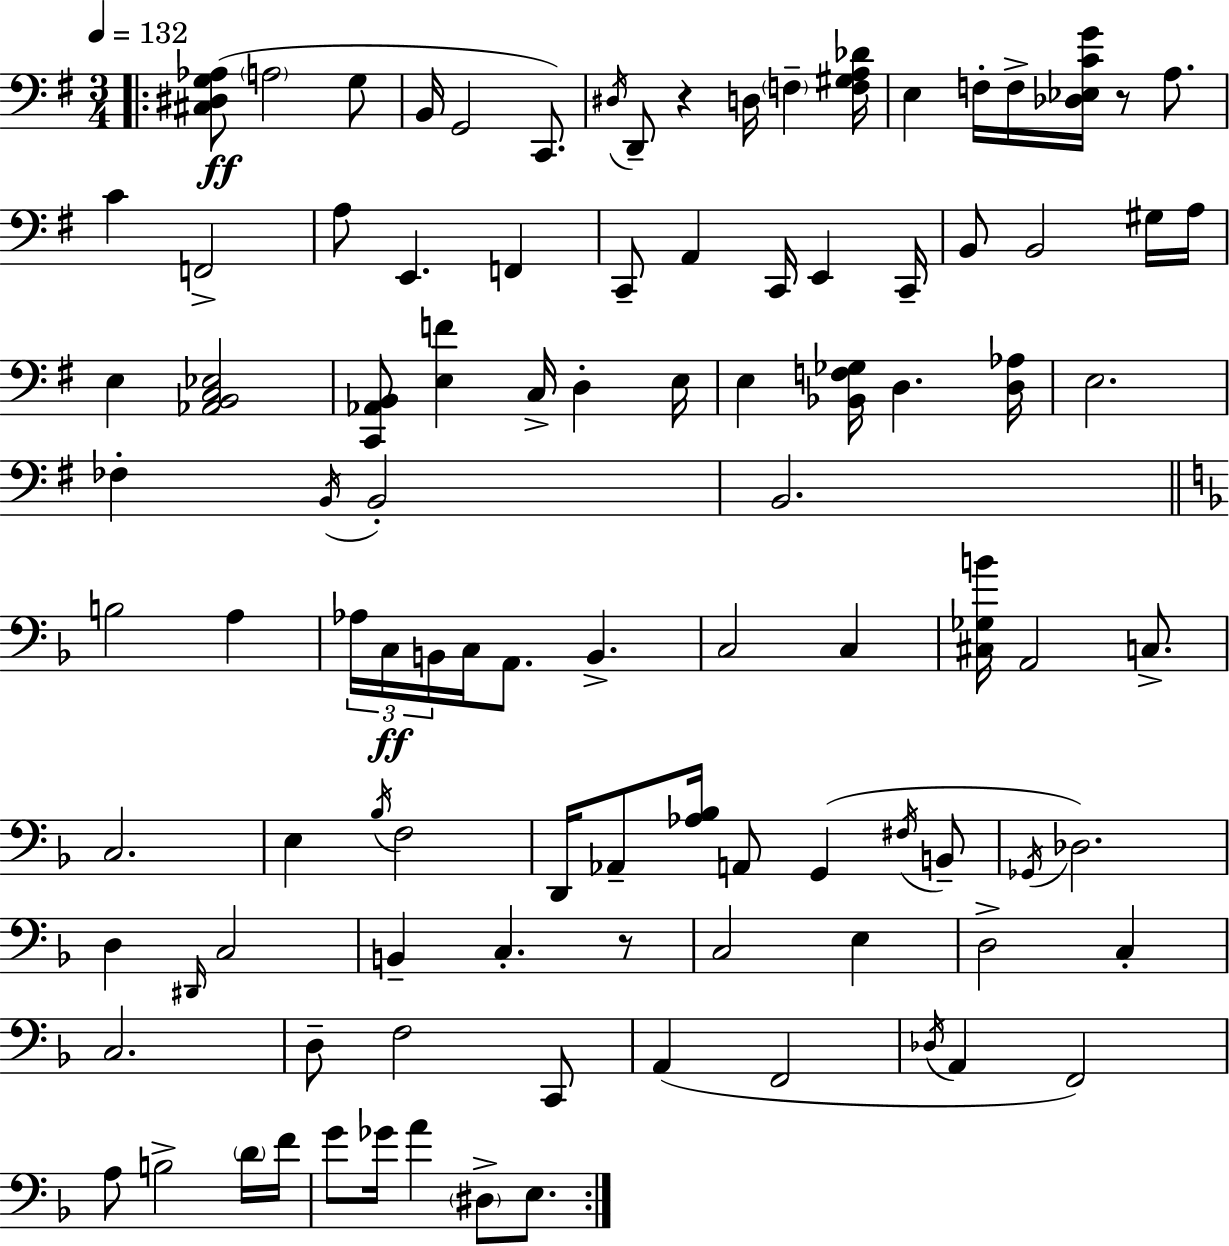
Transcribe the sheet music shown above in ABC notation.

X:1
T:
M:3/4
L:1/8
Q:1/4=132
K:G clef=bass
|: (!ff![^C,^D,G,_A,] =A,4 G, | B,,/2 G,,4 C,,3/2) | {/^D,/2} !tenuto!=D,, z2 =D,/2 !tenuto!=F,2 [=F,^G,A,_D]/2 | E,2 .=F,/2 !accent!=F,/2 [_D,_E,CG]/2 z A,3/2 |
C2 !accent!=F,,4 | A, E,,3 =F,,2 | !tenuto!C,, A,,2 C,,/2 E,,2 !tenuto!C,,/2 | B,, B,,4 ^G,/2 A,/2 |
E,2 [_A,,B,,C,_E,]4 | [C,,_A,,B,,] [E,=F]2 !accent!C,/2 .D,2 E,/2 | E,2 [_B,,=F,_G,]/2 D,3 [D,_A,]/2 | E,6 |
._F,2 {/B,,/2} .B,,4 | B,,6 ||
K:Dm clef=bass
=B,4 A,2 | (3_A,/2 !ff!C,/2 =B,,/2 C,/2 =A,,3/2 !accent!=B,,3 | C,4 C,2 | [^C,_G,=B]/2 A,,4 !accent!=C,3/2 |
C,6 | E,2 {/B,/2} F,4 | D,,/2 !tenuto!_A,, [_A,B,]/2 =A,, (G,,2 {/^F,/2} !tenuto!=B,, | {/_G,,/2} _D,6) |
D,2 {^D,,/2} C,4 | !tenuto!=B,,2 .C,3 z | C,4 E,2 | !accent!D,4 .C,2 |
C,6 | !tenuto!D, F,4 C,, | (A,,2 F,,4 | {/_D,/2} A,,2 F,,4) |
A, !accent!=B,4 D/2 F/2 | G _G/2 A2 !accent!^D, E,3/2 :|